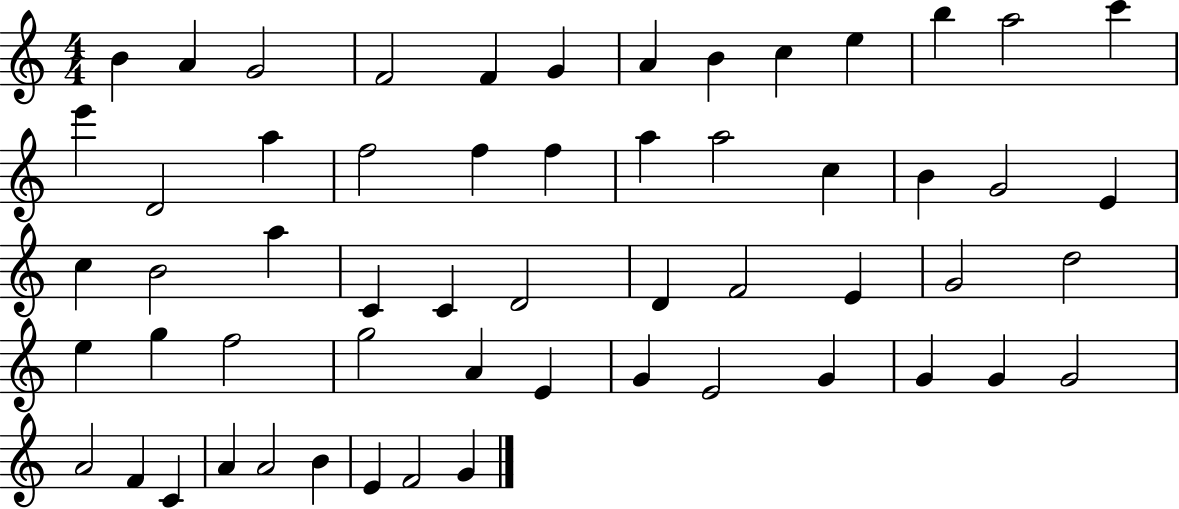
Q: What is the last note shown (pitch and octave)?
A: G4